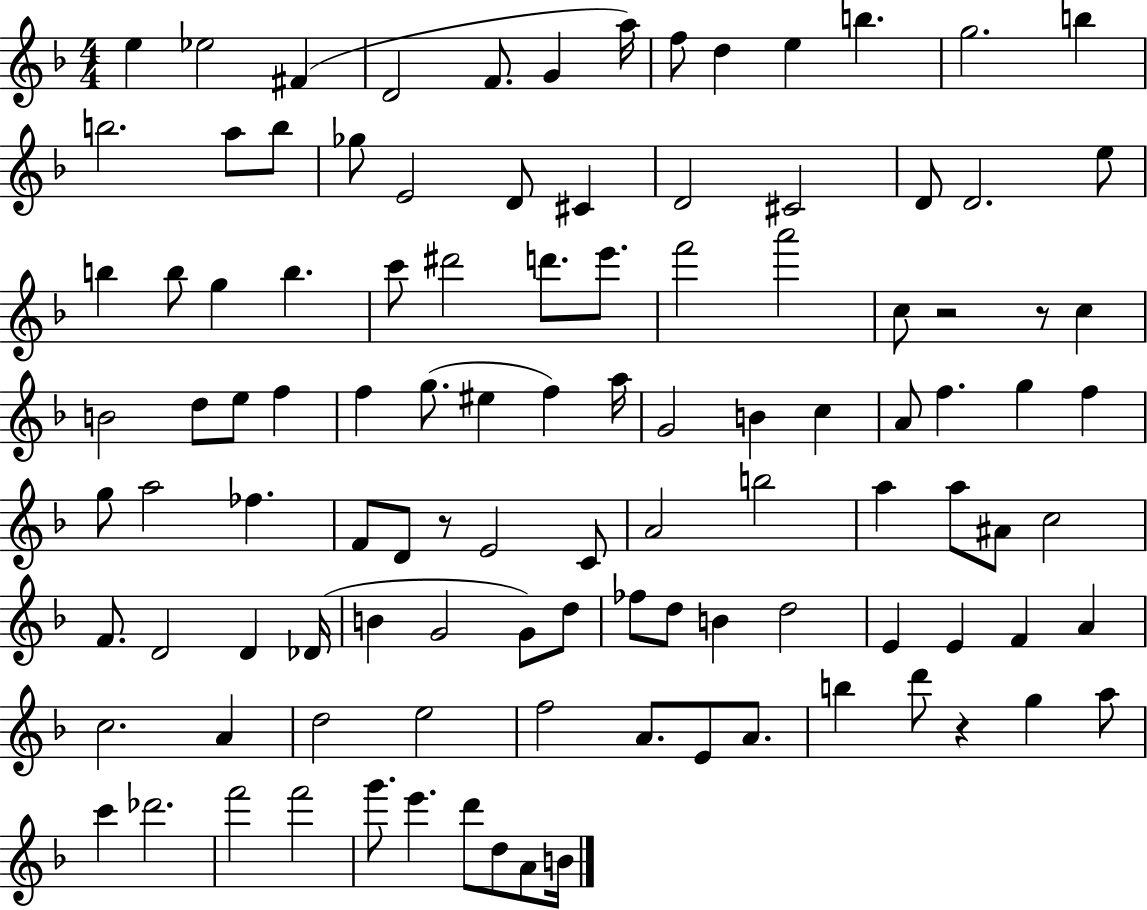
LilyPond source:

{
  \clef treble
  \numericTimeSignature
  \time 4/4
  \key f \major
  e''4 ees''2 fis'4( | d'2 f'8. g'4 a''16) | f''8 d''4 e''4 b''4. | g''2. b''4 | \break b''2. a''8 b''8 | ges''8 e'2 d'8 cis'4 | d'2 cis'2 | d'8 d'2. e''8 | \break b''4 b''8 g''4 b''4. | c'''8 dis'''2 d'''8. e'''8. | f'''2 a'''2 | c''8 r2 r8 c''4 | \break b'2 d''8 e''8 f''4 | f''4 g''8.( eis''4 f''4) a''16 | g'2 b'4 c''4 | a'8 f''4. g''4 f''4 | \break g''8 a''2 fes''4. | f'8 d'8 r8 e'2 c'8 | a'2 b''2 | a''4 a''8 ais'8 c''2 | \break f'8. d'2 d'4 des'16( | b'4 g'2 g'8) d''8 | fes''8 d''8 b'4 d''2 | e'4 e'4 f'4 a'4 | \break c''2. a'4 | d''2 e''2 | f''2 a'8. e'8 a'8. | b''4 d'''8 r4 g''4 a''8 | \break c'''4 des'''2. | f'''2 f'''2 | g'''8. e'''4. d'''8 d''8 a'8 b'16 | \bar "|."
}